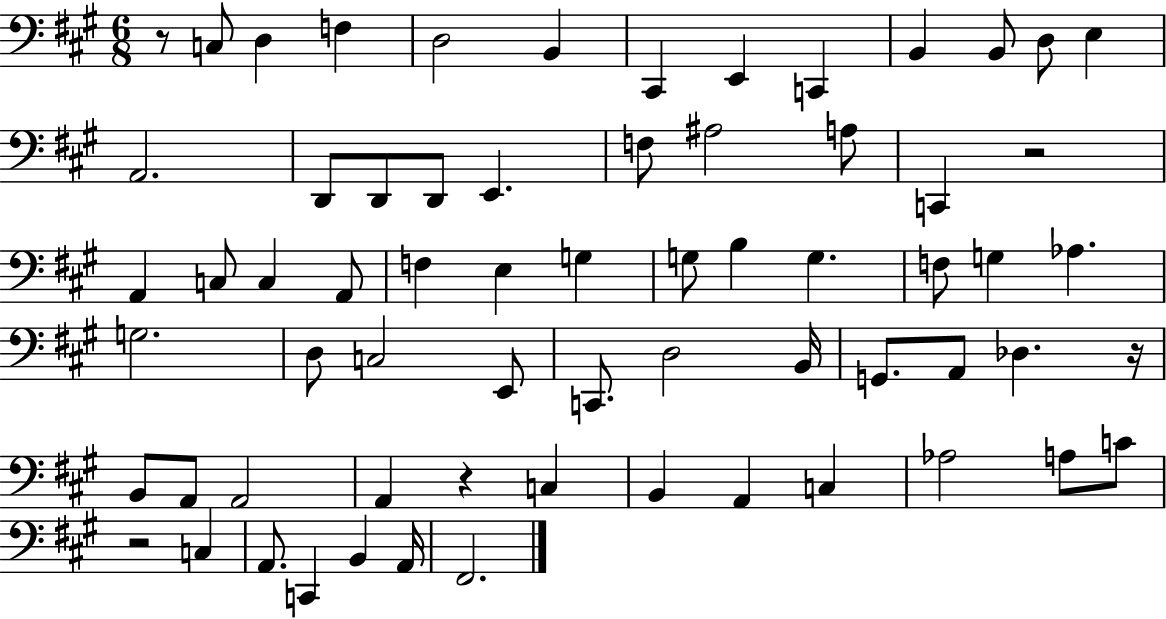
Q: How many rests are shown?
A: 5